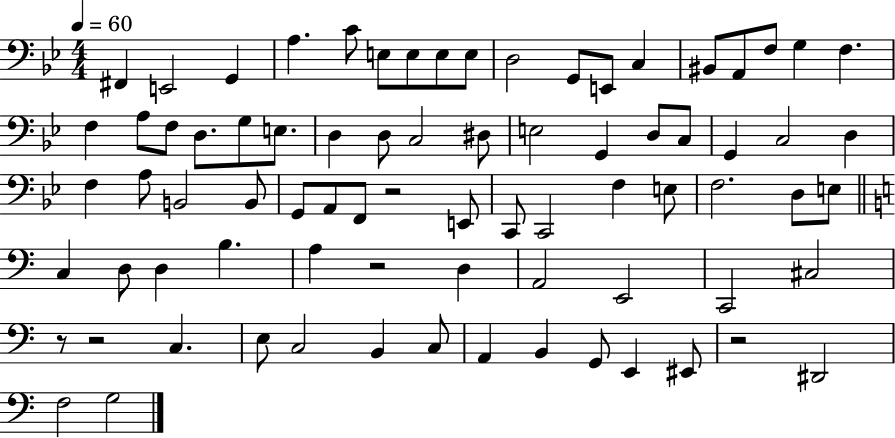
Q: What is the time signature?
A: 4/4